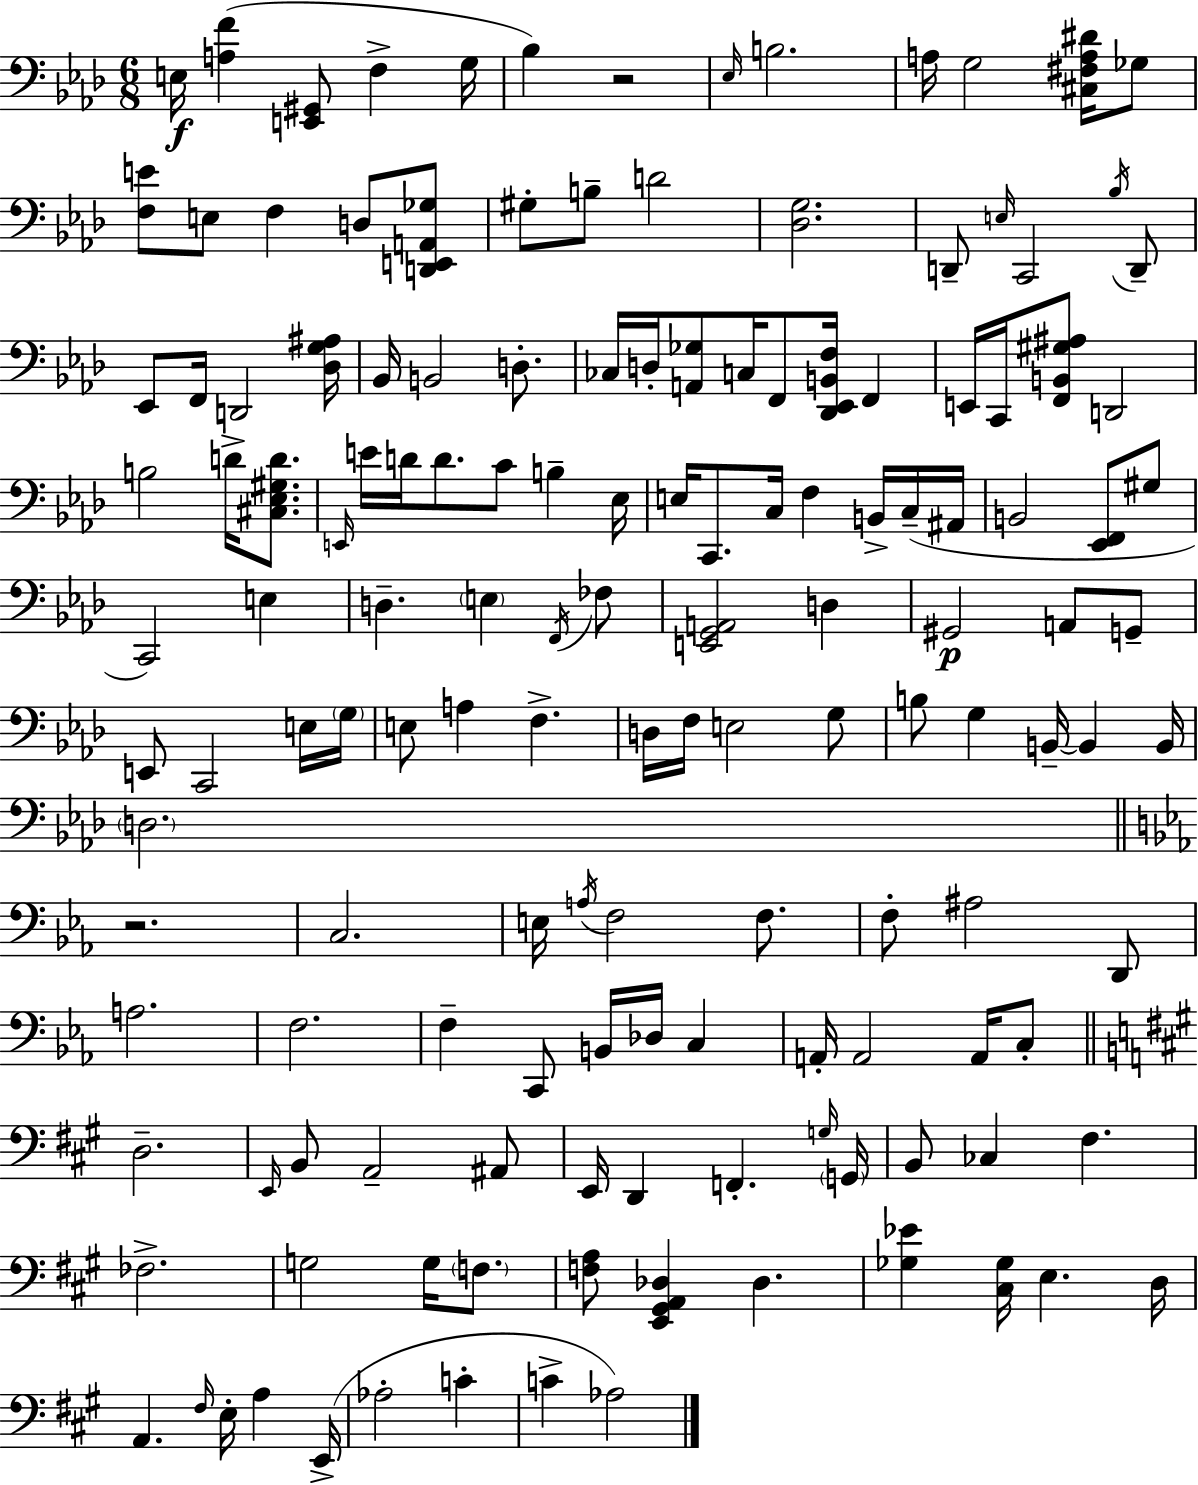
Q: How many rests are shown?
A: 2